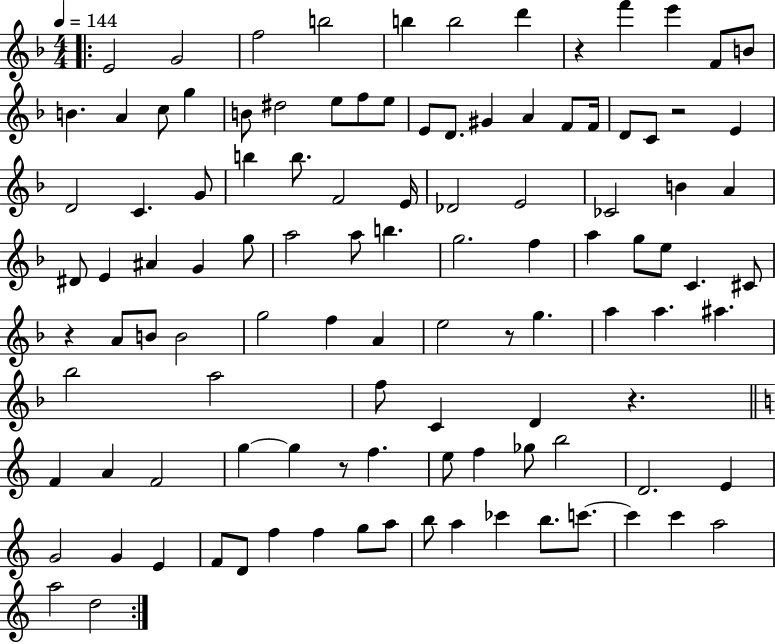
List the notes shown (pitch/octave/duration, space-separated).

E4/h G4/h F5/h B5/h B5/q B5/h D6/q R/q F6/q E6/q F4/e B4/e B4/q. A4/q C5/e G5/q B4/e D#5/h E5/e F5/e E5/e E4/e D4/e. G#4/q A4/q F4/e F4/s D4/e C4/e R/h E4/q D4/h C4/q. G4/e B5/q B5/e. F4/h E4/s Db4/h E4/h Cb4/h B4/q A4/q D#4/e E4/q A#4/q G4/q G5/e A5/h A5/e B5/q. G5/h. F5/q A5/q G5/e E5/e C4/q. C#4/e R/q A4/e B4/e B4/h G5/h F5/q A4/q E5/h R/e G5/q. A5/q A5/q. A#5/q. Bb5/h A5/h F5/e C4/q D4/q R/q. F4/q A4/q F4/h G5/q G5/q R/e F5/q. E5/e F5/q Gb5/e B5/h D4/h. E4/q G4/h G4/q E4/q F4/e D4/e F5/q F5/q G5/e A5/e B5/e A5/q Cb6/q B5/e. C6/e. C6/q C6/q A5/h A5/h D5/h